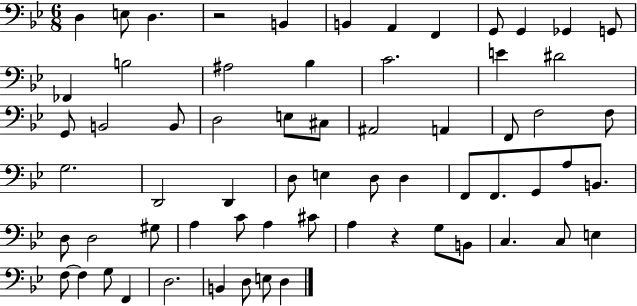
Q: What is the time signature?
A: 6/8